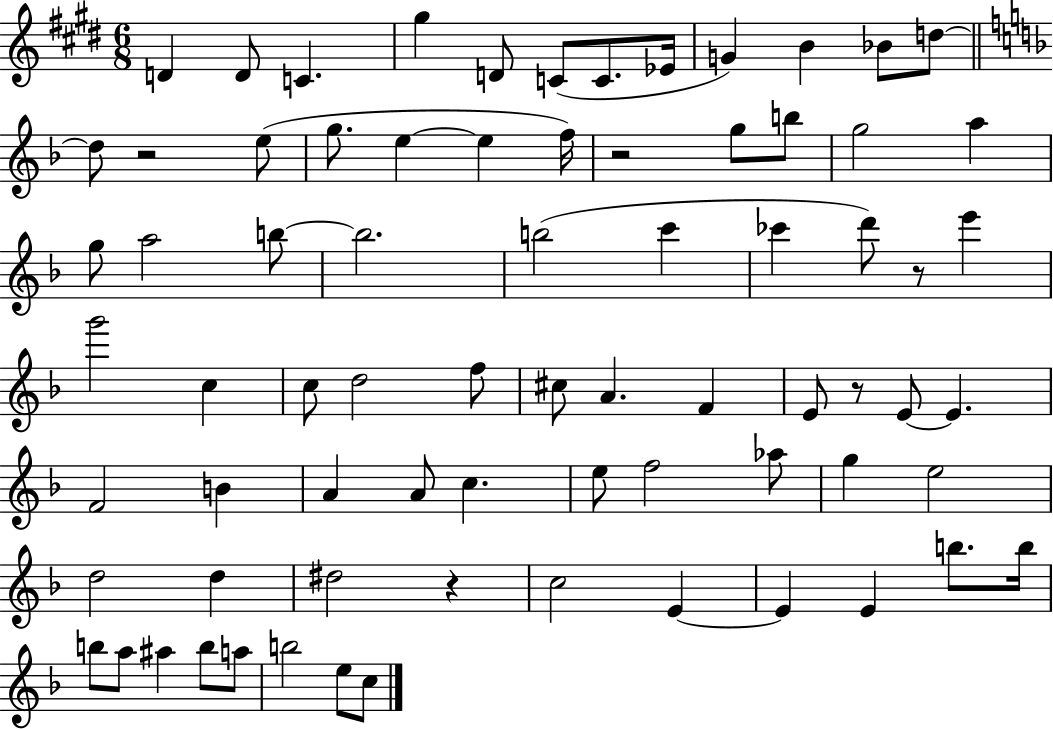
D4/q D4/e C4/q. G#5/q D4/e C4/e C4/e. Eb4/s G4/q B4/q Bb4/e D5/e D5/e R/h E5/e G5/e. E5/q E5/q F5/s R/h G5/e B5/e G5/h A5/q G5/e A5/h B5/e B5/h. B5/h C6/q Cb6/q D6/e R/e E6/q G6/h C5/q C5/e D5/h F5/e C#5/e A4/q. F4/q E4/e R/e E4/e E4/q. F4/h B4/q A4/q A4/e C5/q. E5/e F5/h Ab5/e G5/q E5/h D5/h D5/q D#5/h R/q C5/h E4/q E4/q E4/q B5/e. B5/s B5/e A5/e A#5/q B5/e A5/e B5/h E5/e C5/e